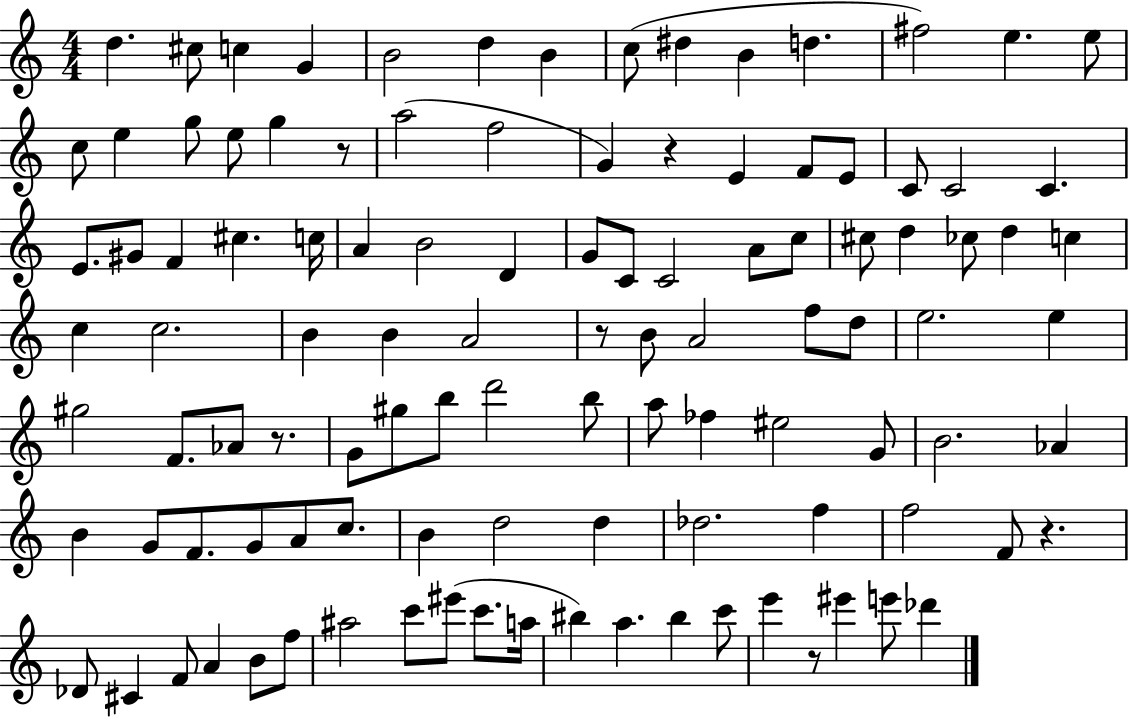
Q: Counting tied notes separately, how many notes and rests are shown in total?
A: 109